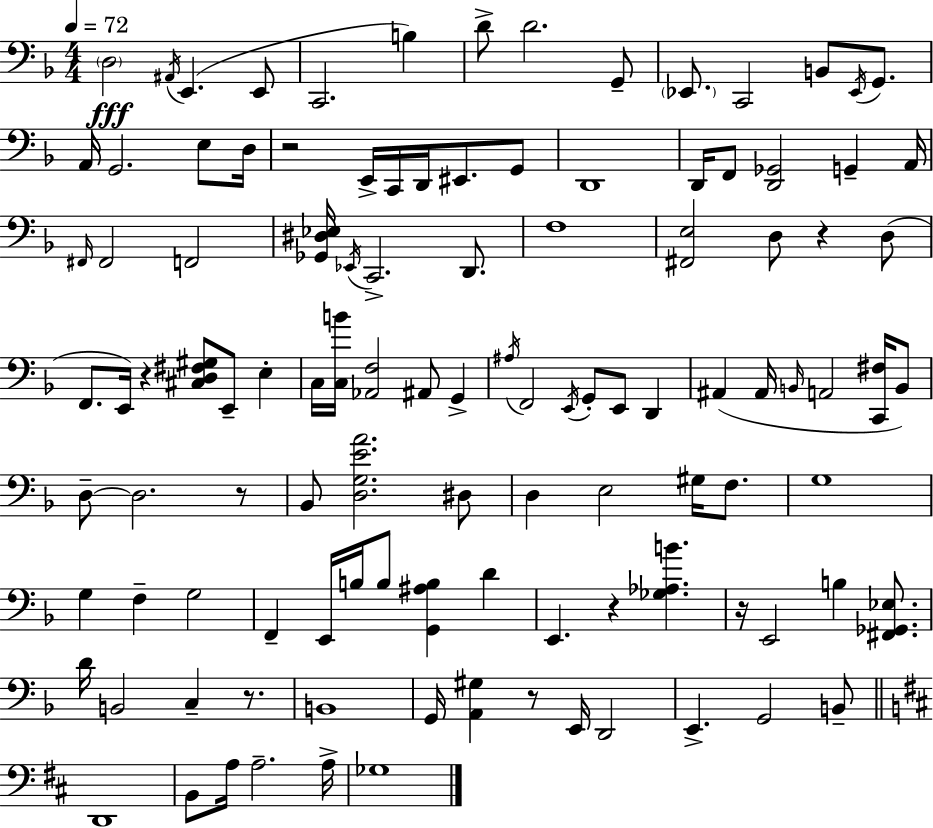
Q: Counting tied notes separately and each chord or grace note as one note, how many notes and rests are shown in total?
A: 111